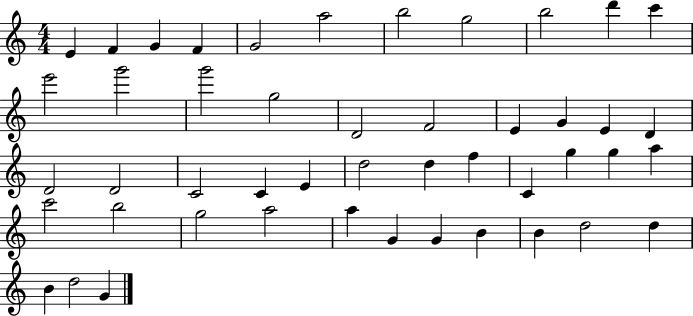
E4/q F4/q G4/q F4/q G4/h A5/h B5/h G5/h B5/h D6/q C6/q E6/h G6/h G6/h G5/h D4/h F4/h E4/q G4/q E4/q D4/q D4/h D4/h C4/h C4/q E4/q D5/h D5/q F5/q C4/q G5/q G5/q A5/q C6/h B5/h G5/h A5/h A5/q G4/q G4/q B4/q B4/q D5/h D5/q B4/q D5/h G4/q